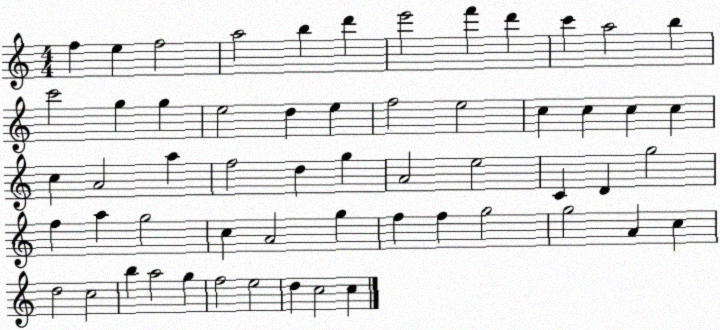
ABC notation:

X:1
T:
M:4/4
L:1/8
K:C
f2 e2 f4 | a4 b2 d'2 | e'4 f'2 d'2 | c'2 a4 b2 |
c'4 g2 g2 | e4 d2 e2 | f4 e4 | c2 c2 c2 c2 |
c2 A4 a2 | f4 d2 g2 | A4 e4 | C2 D2 g4 |
f2 a2 g4 | c2 A4 g2 | f2 f2 g4 | g4 A2 c2 |
d4 c4 | b2 a4 g2 | f4 e4 | d2 c4 c2 |]